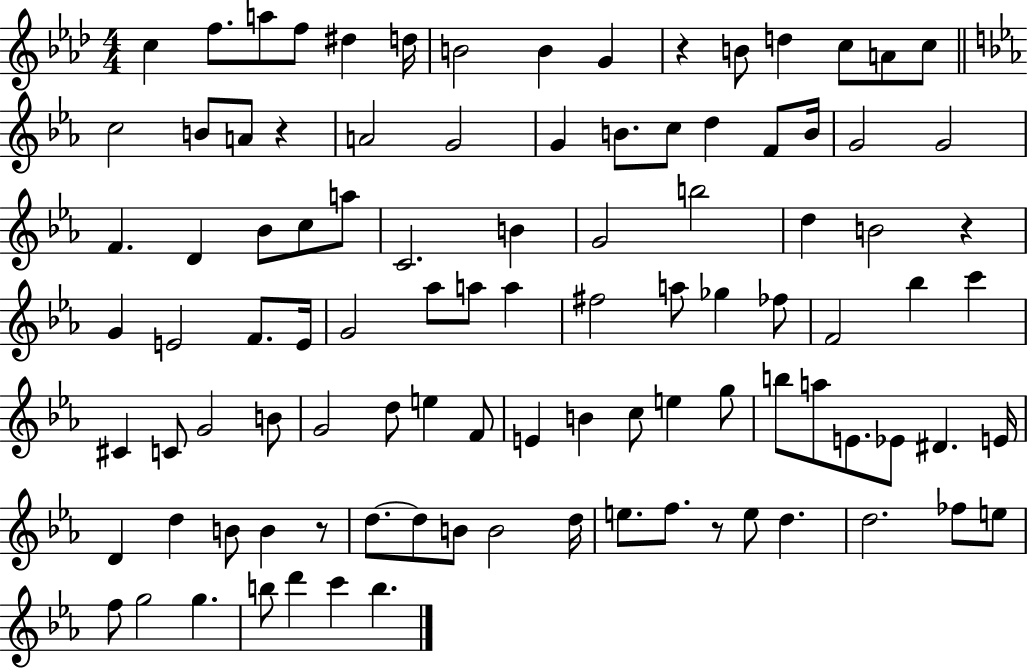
{
  \clef treble
  \numericTimeSignature
  \time 4/4
  \key aes \major
  c''4 f''8. a''8 f''8 dis''4 d''16 | b'2 b'4 g'4 | r4 b'8 d''4 c''8 a'8 c''8 | \bar "||" \break \key c \minor c''2 b'8 a'8 r4 | a'2 g'2 | g'4 b'8. c''8 d''4 f'8 b'16 | g'2 g'2 | \break f'4. d'4 bes'8 c''8 a''8 | c'2. b'4 | g'2 b''2 | d''4 b'2 r4 | \break g'4 e'2 f'8. e'16 | g'2 aes''8 a''8 a''4 | fis''2 a''8 ges''4 fes''8 | f'2 bes''4 c'''4 | \break cis'4 c'8 g'2 b'8 | g'2 d''8 e''4 f'8 | e'4 b'4 c''8 e''4 g''8 | b''8 a''8 e'8. ees'8 dis'4. e'16 | \break d'4 d''4 b'8 b'4 r8 | d''8.~ d''8 b'8 b'2 d''16 | e''8. f''8. r8 e''8 d''4. | d''2. fes''8 e''8 | \break f''8 g''2 g''4. | b''8 d'''4 c'''4 b''4. | \bar "|."
}